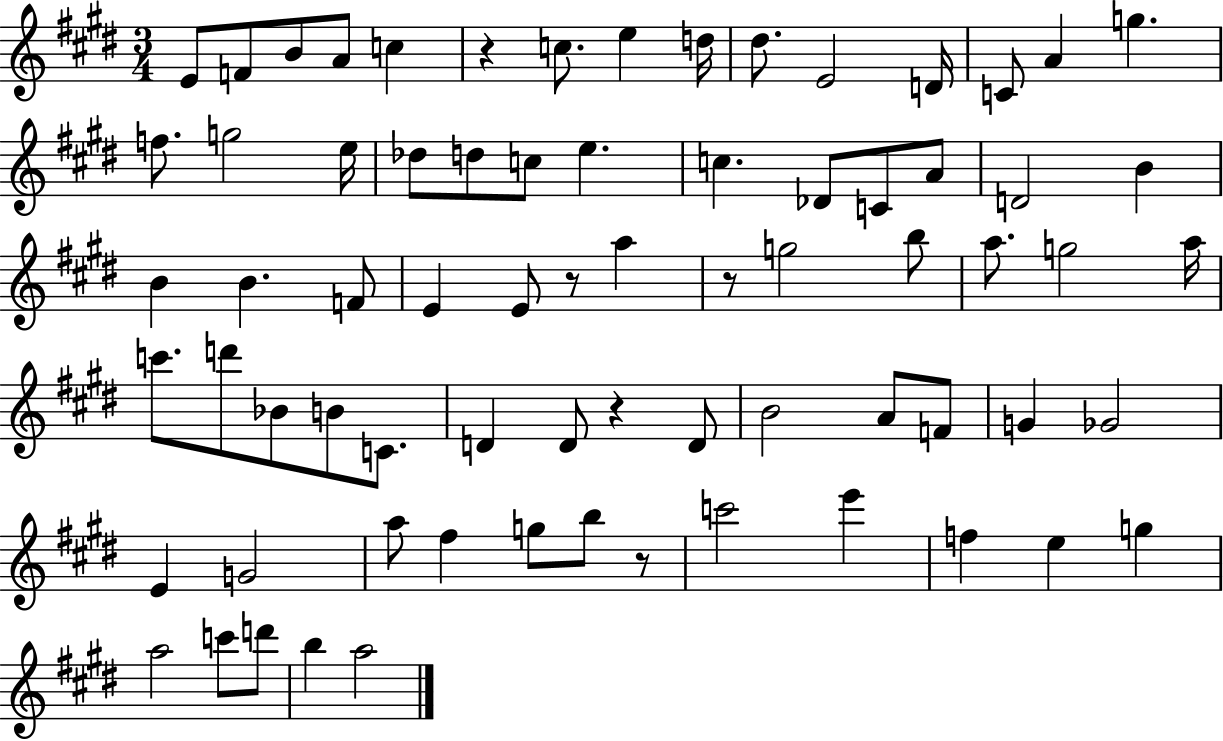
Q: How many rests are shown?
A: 5